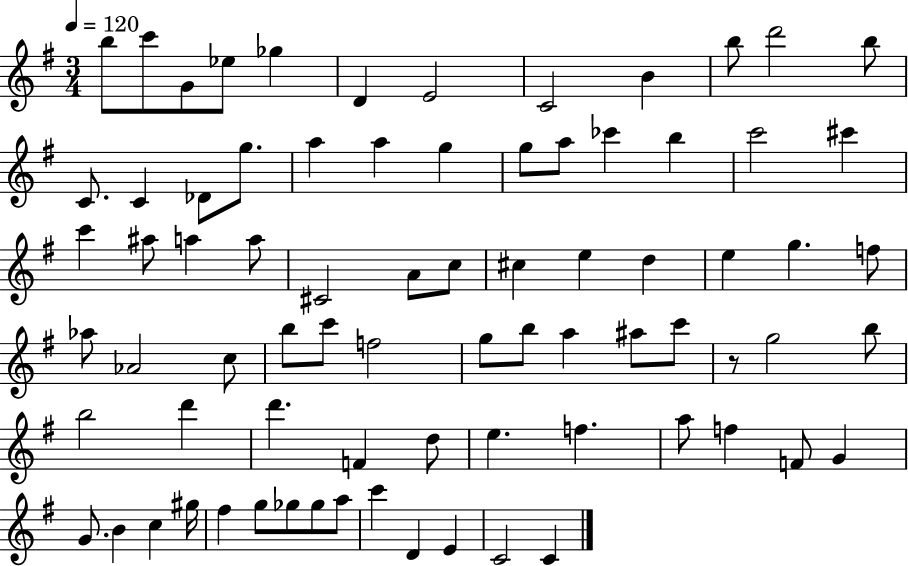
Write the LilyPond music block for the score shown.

{
  \clef treble
  \numericTimeSignature
  \time 3/4
  \key g \major
  \tempo 4 = 120
  b''8 c'''8 g'8 ees''8 ges''4 | d'4 e'2 | c'2 b'4 | b''8 d'''2 b''8 | \break c'8. c'4 des'8 g''8. | a''4 a''4 g''4 | g''8 a''8 ces'''4 b''4 | c'''2 cis'''4 | \break c'''4 ais''8 a''4 a''8 | cis'2 a'8 c''8 | cis''4 e''4 d''4 | e''4 g''4. f''8 | \break aes''8 aes'2 c''8 | b''8 c'''8 f''2 | g''8 b''8 a''4 ais''8 c'''8 | r8 g''2 b''8 | \break b''2 d'''4 | d'''4. f'4 d''8 | e''4. f''4. | a''8 f''4 f'8 g'4 | \break g'8. b'4 c''4 gis''16 | fis''4 g''8 ges''8 ges''8 a''8 | c'''4 d'4 e'4 | c'2 c'4 | \break \bar "|."
}